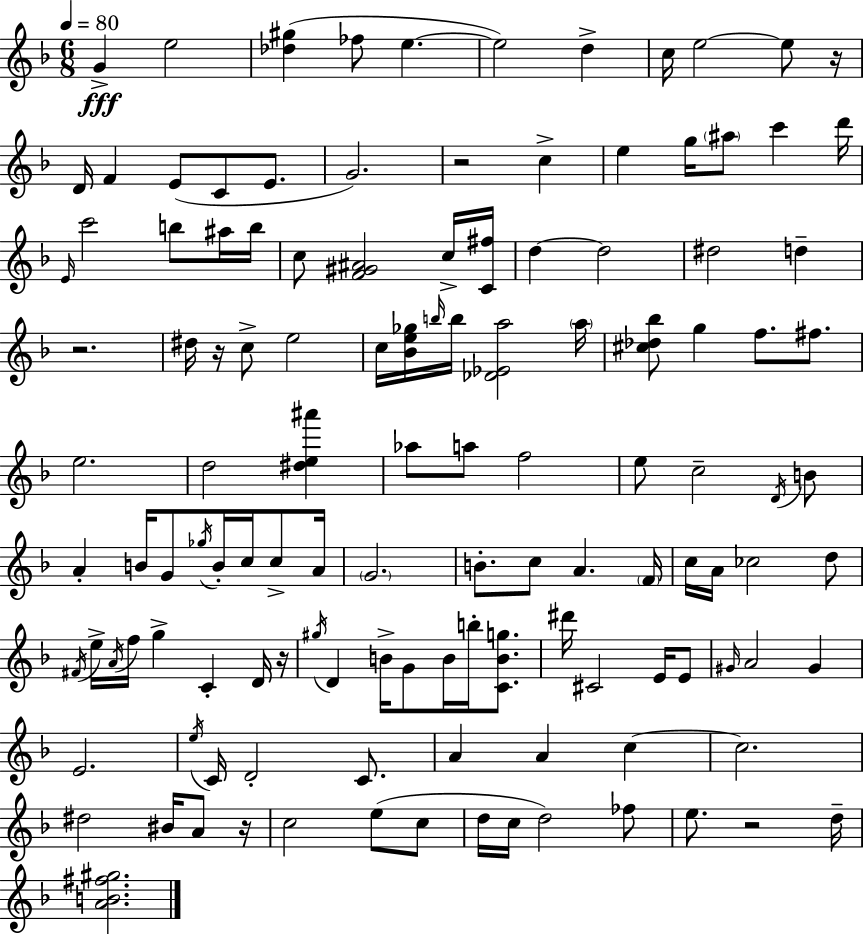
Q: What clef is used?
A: treble